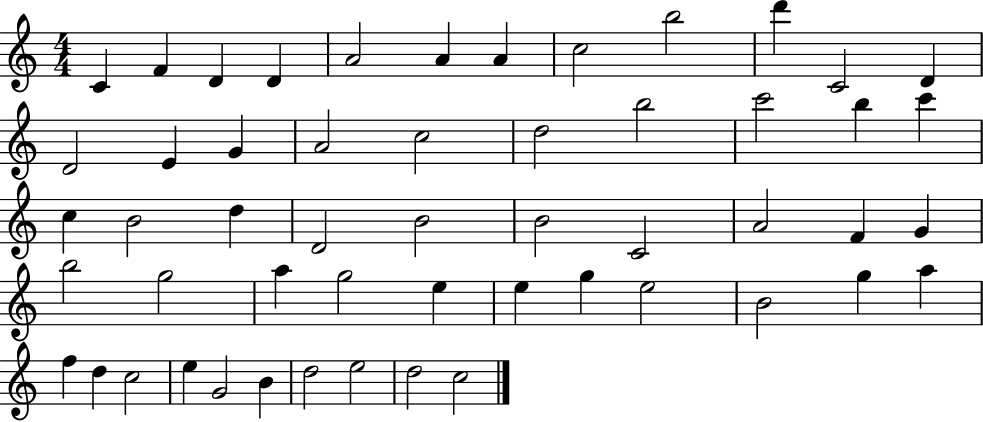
{
  \clef treble
  \numericTimeSignature
  \time 4/4
  \key c \major
  c'4 f'4 d'4 d'4 | a'2 a'4 a'4 | c''2 b''2 | d'''4 c'2 d'4 | \break d'2 e'4 g'4 | a'2 c''2 | d''2 b''2 | c'''2 b''4 c'''4 | \break c''4 b'2 d''4 | d'2 b'2 | b'2 c'2 | a'2 f'4 g'4 | \break b''2 g''2 | a''4 g''2 e''4 | e''4 g''4 e''2 | b'2 g''4 a''4 | \break f''4 d''4 c''2 | e''4 g'2 b'4 | d''2 e''2 | d''2 c''2 | \break \bar "|."
}